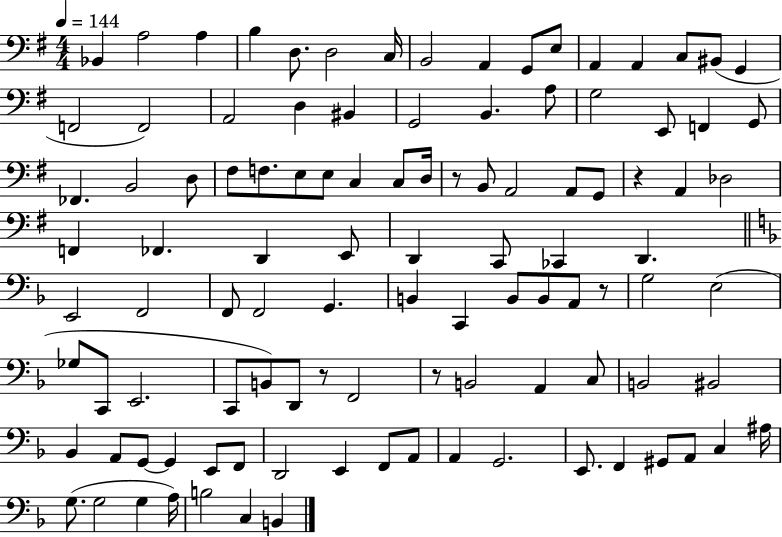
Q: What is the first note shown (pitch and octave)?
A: Bb2